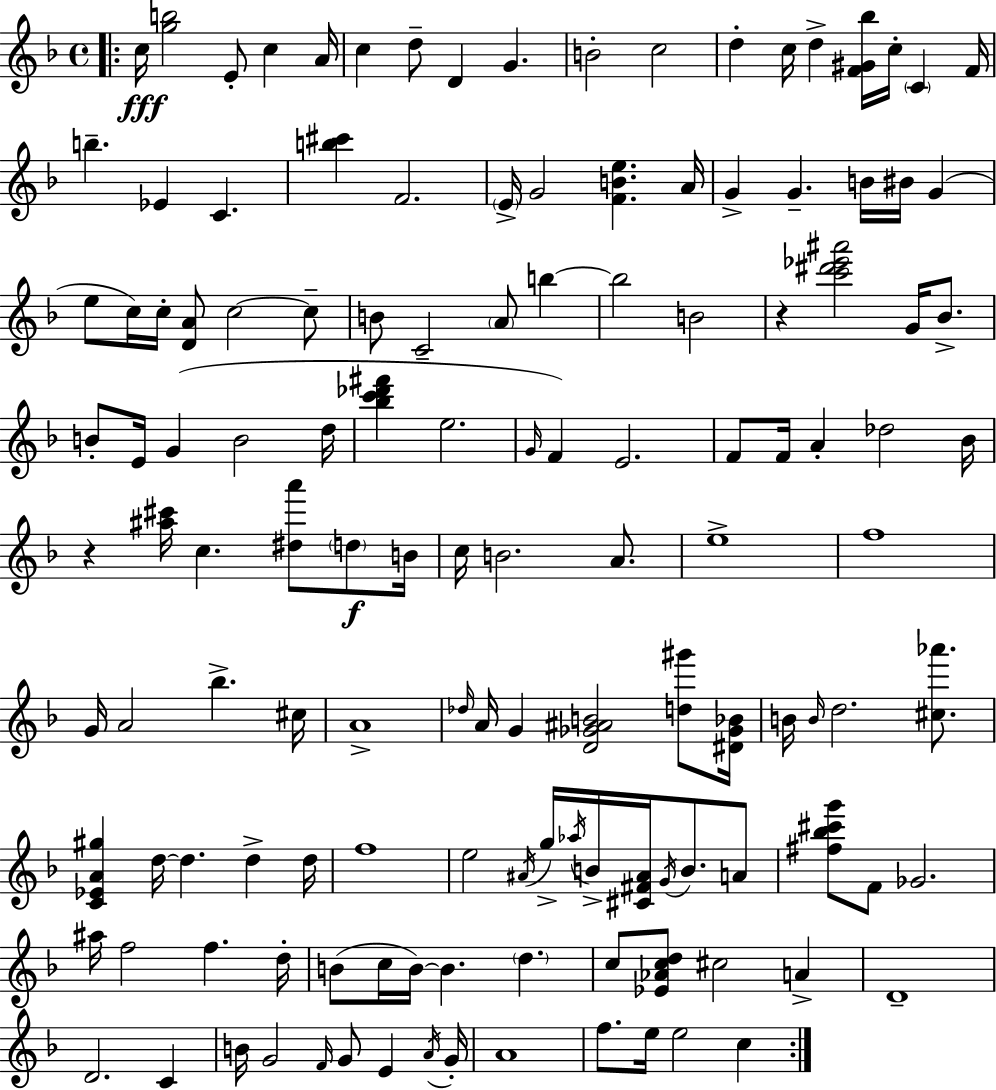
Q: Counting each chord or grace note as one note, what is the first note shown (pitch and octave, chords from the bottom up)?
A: C5